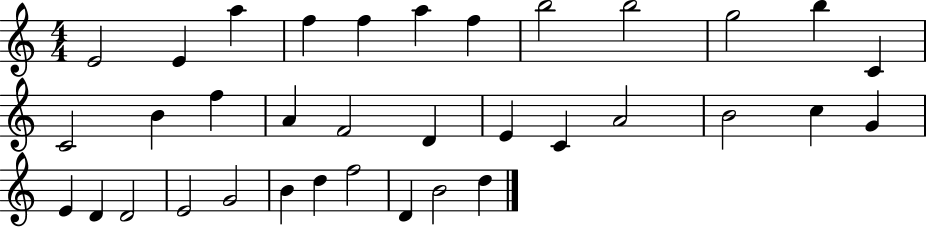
E4/h E4/q A5/q F5/q F5/q A5/q F5/q B5/h B5/h G5/h B5/q C4/q C4/h B4/q F5/q A4/q F4/h D4/q E4/q C4/q A4/h B4/h C5/q G4/q E4/q D4/q D4/h E4/h G4/h B4/q D5/q F5/h D4/q B4/h D5/q